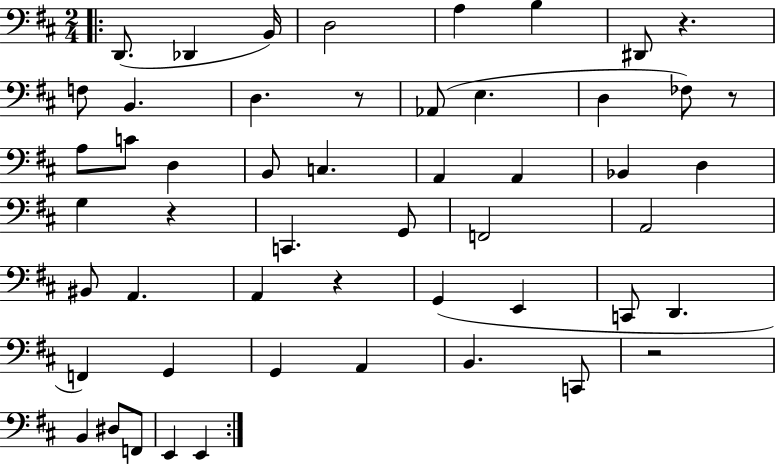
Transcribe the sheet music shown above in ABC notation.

X:1
T:
M:2/4
L:1/8
K:D clef=bass
|: (D,,3/2 _D,,2 B,,/2) | D,4 | A,2 B,2 | ^D,, z3 |
=F, B,,3 | D,3 z | (_A,, E,3 | D,2 _F,) z |
A, =C D,2 | B,, =C,3 | A,,2 A,,2 | _B,,2 D,2 |
G,2 z2 | =C,,3 G,, | =F,,4 | A,,4 |
^B,, A,,3 | A,,2 z2 | (G,,2 E,,2 | =C,, D,,3 |
=F,,2) G,,2 | G,,2 A,,2 | B,,3 =C,, | z4 |
B,,2 ^D, =F,, | E,,2 E,,2 :|